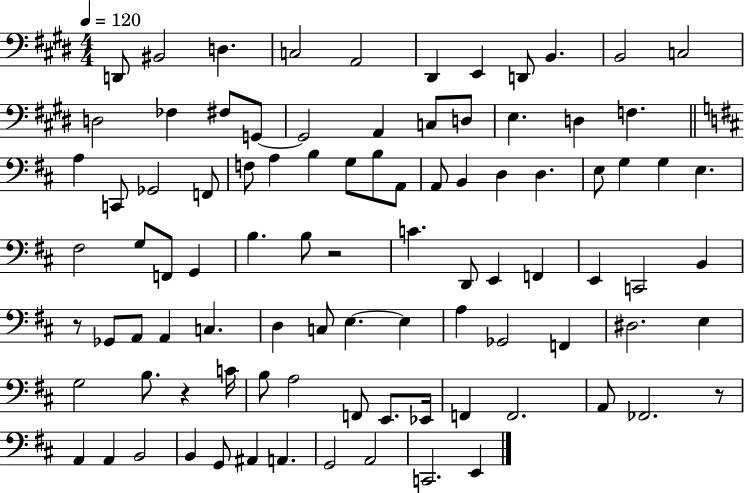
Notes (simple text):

D2/e B#2/h D3/q. C3/h A2/h D#2/q E2/q D2/e B2/q. B2/h C3/h D3/h Fb3/q F#3/e G2/e G2/h A2/q C3/e D3/e E3/q. D3/q F3/q. A3/q C2/e Gb2/h F2/e F3/e A3/q B3/q G3/e B3/e A2/e A2/e B2/q D3/q D3/q. E3/e G3/q G3/q E3/q. F#3/h G3/e F2/e G2/q B3/q. B3/e R/h C4/q. D2/e E2/q F2/q E2/q C2/h B2/q R/e Gb2/e A2/e A2/q C3/q. D3/q C3/e E3/q. E3/q A3/q Gb2/h F2/q D#3/h. E3/q G3/h B3/e. R/q C4/s B3/e A3/h F2/e E2/e. Eb2/s F2/q F2/h. A2/e Fb2/h. R/e A2/q A2/q B2/h B2/q G2/e A#2/q A2/q. G2/h A2/h C2/h. E2/q